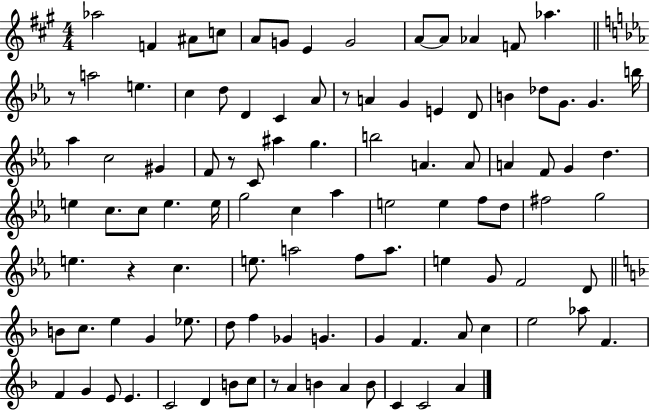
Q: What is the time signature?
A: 4/4